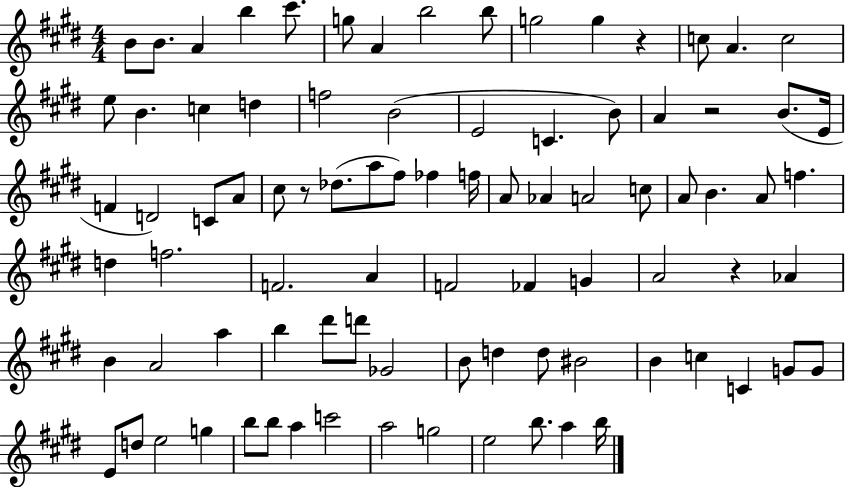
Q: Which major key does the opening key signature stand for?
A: E major